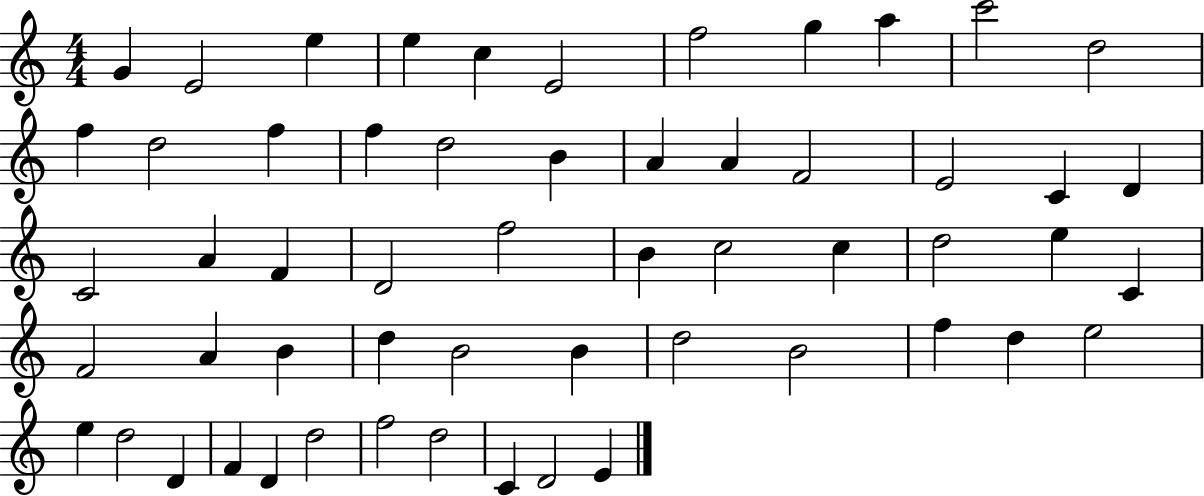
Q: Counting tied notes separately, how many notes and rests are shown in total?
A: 56